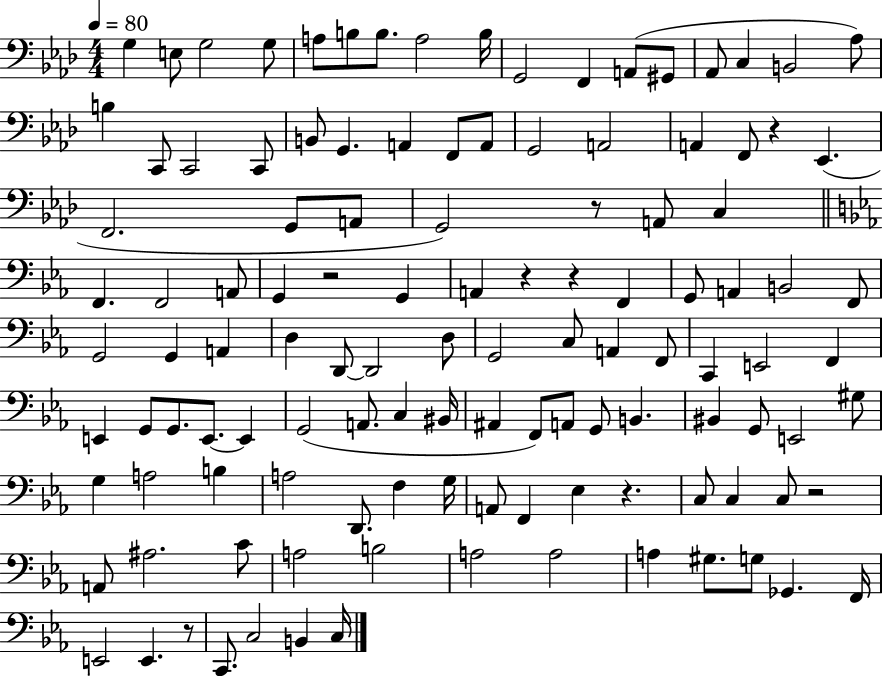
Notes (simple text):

G3/q E3/e G3/h G3/e A3/e B3/e B3/e. A3/h B3/s G2/h F2/q A2/e G#2/e Ab2/e C3/q B2/h Ab3/e B3/q C2/e C2/h C2/e B2/e G2/q. A2/q F2/e A2/e G2/h A2/h A2/q F2/e R/q Eb2/q. F2/h. G2/e A2/e G2/h R/e A2/e C3/q F2/q. F2/h A2/e G2/q R/h G2/q A2/q R/q R/q F2/q G2/e A2/q B2/h F2/e G2/h G2/q A2/q D3/q D2/e D2/h D3/e G2/h C3/e A2/q F2/e C2/q E2/h F2/q E2/q G2/e G2/e. E2/e. E2/q G2/h A2/e. C3/q B#2/s A#2/q F2/e A2/e G2/e B2/q. B#2/q G2/e E2/h G#3/e G3/q A3/h B3/q A3/h D2/e. F3/q G3/s A2/e F2/q Eb3/q R/q. C3/e C3/q C3/e R/h A2/e A#3/h. C4/e A3/h B3/h A3/h A3/h A3/q G#3/e. G3/e Gb2/q. F2/s E2/h E2/q. R/e C2/e. C3/h B2/q C3/s